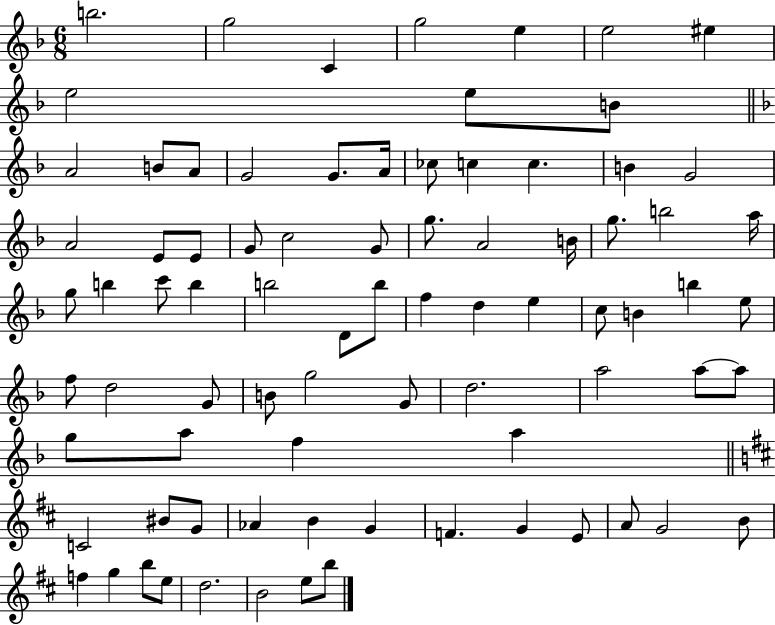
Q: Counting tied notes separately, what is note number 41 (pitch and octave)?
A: F5